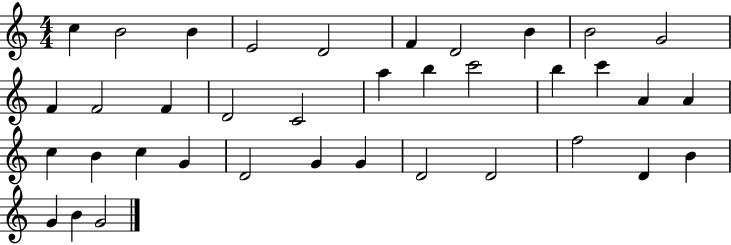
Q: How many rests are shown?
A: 0